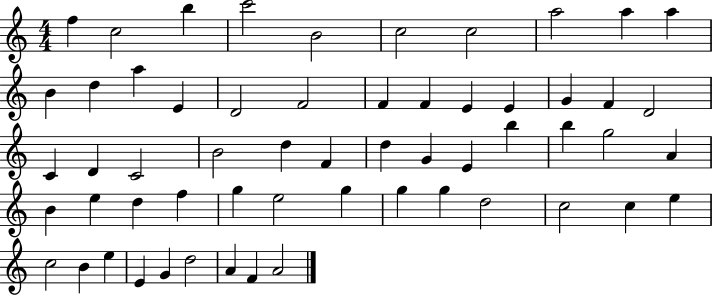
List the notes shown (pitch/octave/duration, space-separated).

F5/q C5/h B5/q C6/h B4/h C5/h C5/h A5/h A5/q A5/q B4/q D5/q A5/q E4/q D4/h F4/h F4/q F4/q E4/q E4/q G4/q F4/q D4/h C4/q D4/q C4/h B4/h D5/q F4/q D5/q G4/q E4/q B5/q B5/q G5/h A4/q B4/q E5/q D5/q F5/q G5/q E5/h G5/q G5/q G5/q D5/h C5/h C5/q E5/q C5/h B4/q E5/q E4/q G4/q D5/h A4/q F4/q A4/h